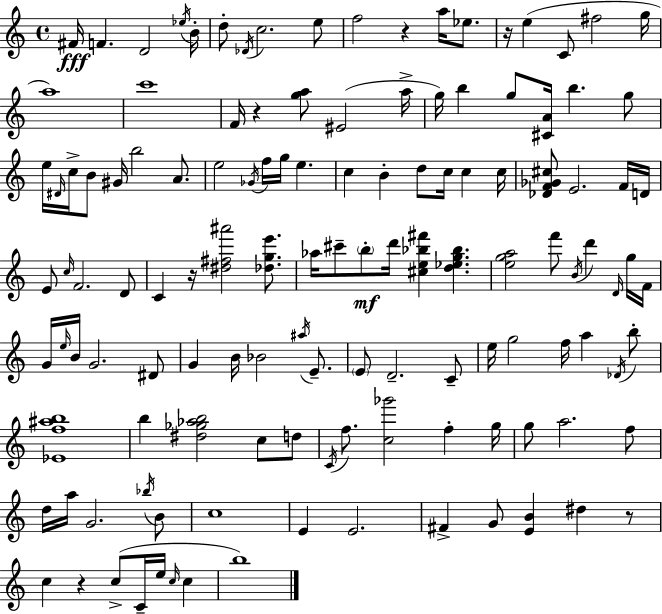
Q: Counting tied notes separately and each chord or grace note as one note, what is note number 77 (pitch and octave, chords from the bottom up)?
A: B4